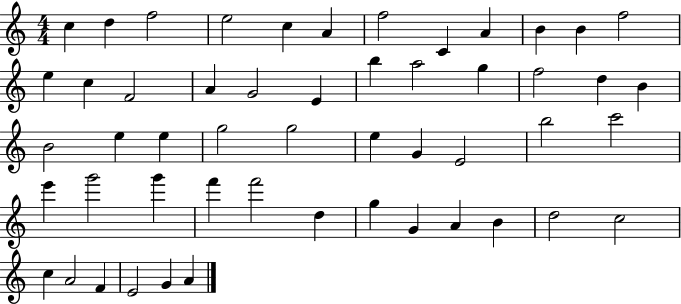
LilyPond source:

{
  \clef treble
  \numericTimeSignature
  \time 4/4
  \key c \major
  c''4 d''4 f''2 | e''2 c''4 a'4 | f''2 c'4 a'4 | b'4 b'4 f''2 | \break e''4 c''4 f'2 | a'4 g'2 e'4 | b''4 a''2 g''4 | f''2 d''4 b'4 | \break b'2 e''4 e''4 | g''2 g''2 | e''4 g'4 e'2 | b''2 c'''2 | \break e'''4 g'''2 g'''4 | f'''4 f'''2 d''4 | g''4 g'4 a'4 b'4 | d''2 c''2 | \break c''4 a'2 f'4 | e'2 g'4 a'4 | \bar "|."
}